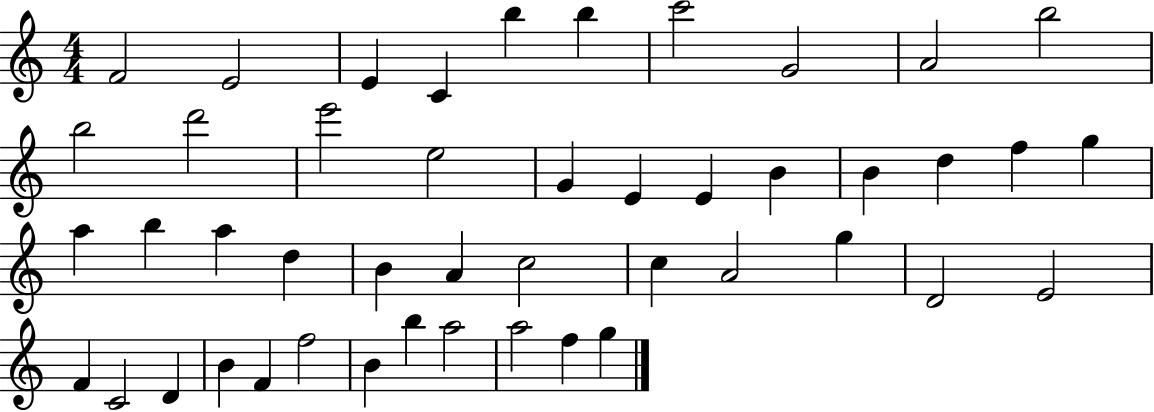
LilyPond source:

{
  \clef treble
  \numericTimeSignature
  \time 4/4
  \key c \major
  f'2 e'2 | e'4 c'4 b''4 b''4 | c'''2 g'2 | a'2 b''2 | \break b''2 d'''2 | e'''2 e''2 | g'4 e'4 e'4 b'4 | b'4 d''4 f''4 g''4 | \break a''4 b''4 a''4 d''4 | b'4 a'4 c''2 | c''4 a'2 g''4 | d'2 e'2 | \break f'4 c'2 d'4 | b'4 f'4 f''2 | b'4 b''4 a''2 | a''2 f''4 g''4 | \break \bar "|."
}